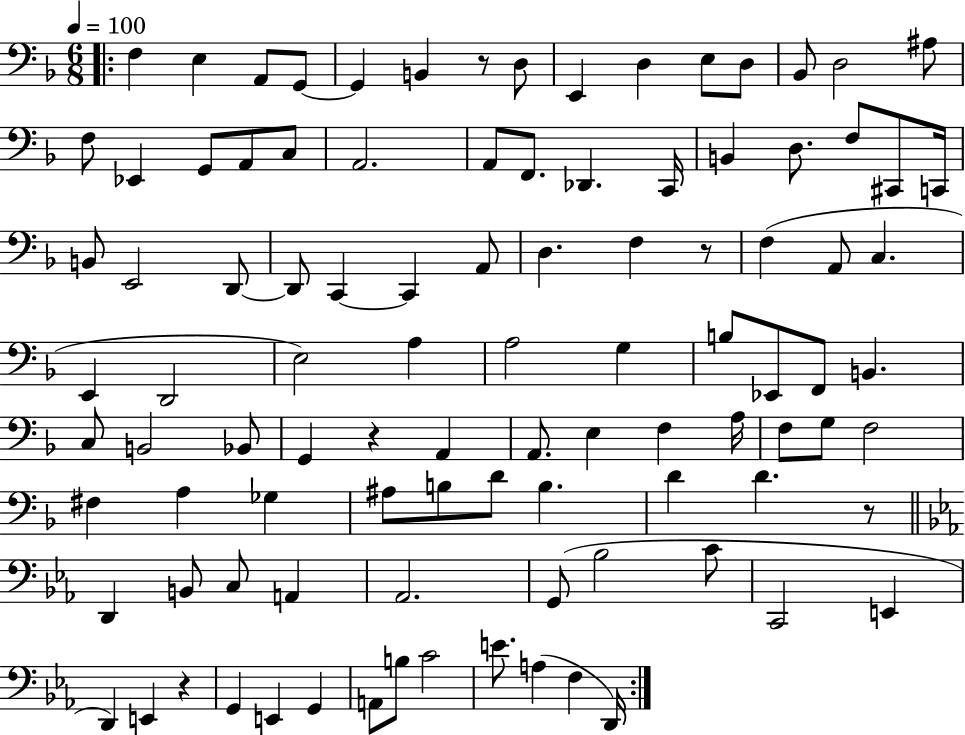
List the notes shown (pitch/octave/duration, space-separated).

F3/q E3/q A2/e G2/e G2/q B2/q R/e D3/e E2/q D3/q E3/e D3/e Bb2/e D3/h A#3/e F3/e Eb2/q G2/e A2/e C3/e A2/h. A2/e F2/e. Db2/q. C2/s B2/q D3/e. F3/e C#2/e C2/s B2/e E2/h D2/e D2/e C2/q C2/q A2/e D3/q. F3/q R/e F3/q A2/e C3/q. E2/q D2/h E3/h A3/q A3/h G3/q B3/e Eb2/e F2/e B2/q. C3/e B2/h Bb2/e G2/q R/q A2/q A2/e. E3/q F3/q A3/s F3/e G3/e F3/h F#3/q A3/q Gb3/q A#3/e B3/e D4/e B3/q. D4/q D4/q. R/e D2/q B2/e C3/e A2/q Ab2/h. G2/e Bb3/h C4/e C2/h E2/q D2/q E2/q R/q G2/q E2/q G2/q A2/e B3/e C4/h E4/e. A3/q F3/q D2/s